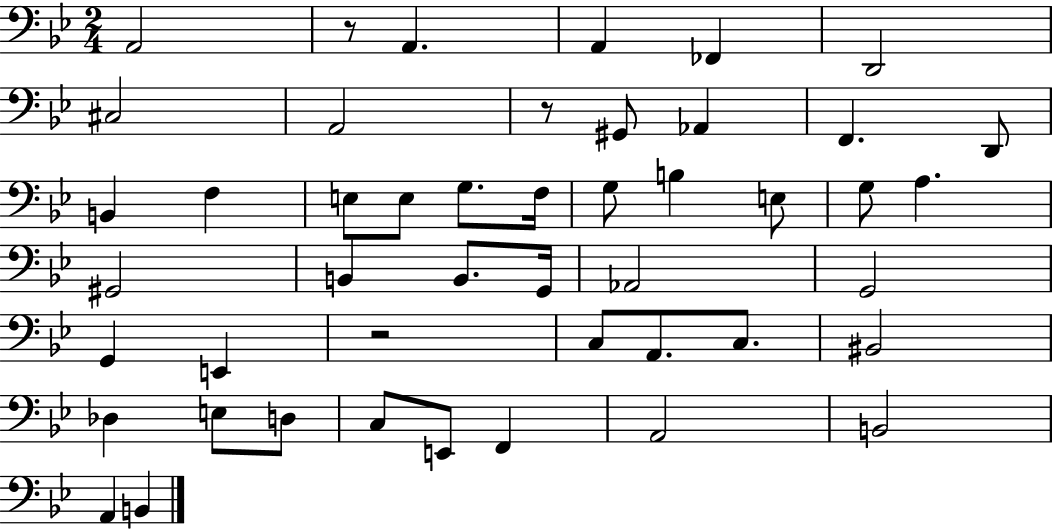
A2/h R/e A2/q. A2/q Fb2/q D2/h C#3/h A2/h R/e G#2/e Ab2/q F2/q. D2/e B2/q F3/q E3/e E3/e G3/e. F3/s G3/e B3/q E3/e G3/e A3/q. G#2/h B2/q B2/e. G2/s Ab2/h G2/h G2/q E2/q R/h C3/e A2/e. C3/e. B#2/h Db3/q E3/e D3/e C3/e E2/e F2/q A2/h B2/h A2/q B2/q